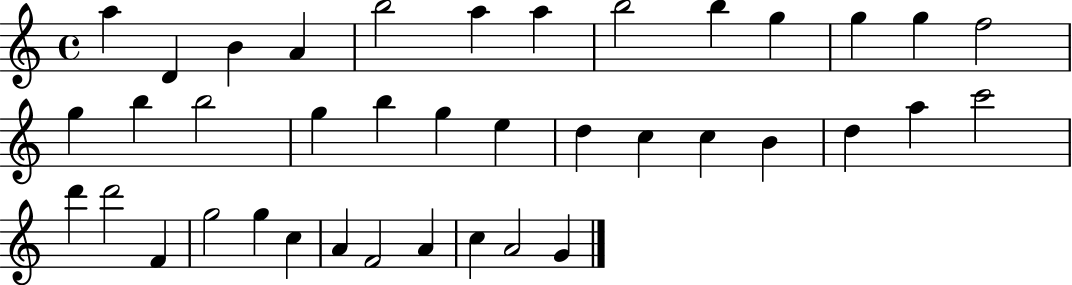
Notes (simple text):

A5/q D4/q B4/q A4/q B5/h A5/q A5/q B5/h B5/q G5/q G5/q G5/q F5/h G5/q B5/q B5/h G5/q B5/q G5/q E5/q D5/q C5/q C5/q B4/q D5/q A5/q C6/h D6/q D6/h F4/q G5/h G5/q C5/q A4/q F4/h A4/q C5/q A4/h G4/q